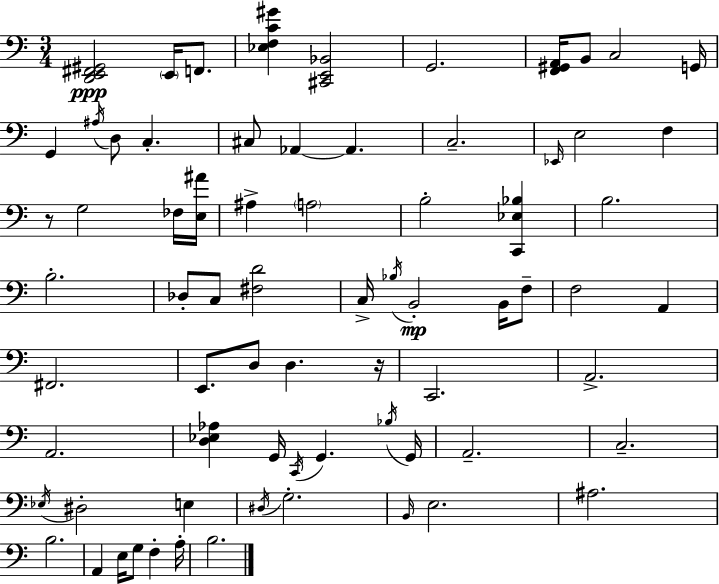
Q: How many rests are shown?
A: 2